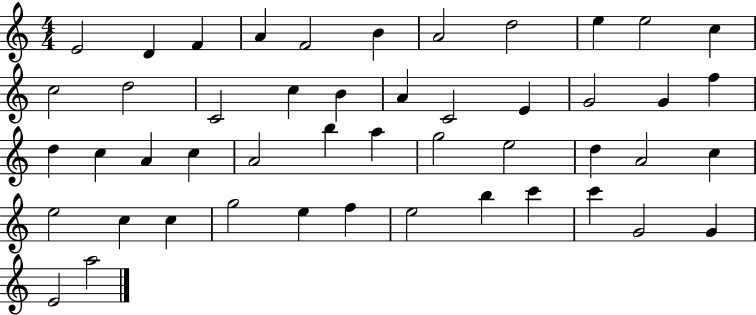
E4/h D4/q F4/q A4/q F4/h B4/q A4/h D5/h E5/q E5/h C5/q C5/h D5/h C4/h C5/q B4/q A4/q C4/h E4/q G4/h G4/q F5/q D5/q C5/q A4/q C5/q A4/h B5/q A5/q G5/h E5/h D5/q A4/h C5/q E5/h C5/q C5/q G5/h E5/q F5/q E5/h B5/q C6/q C6/q G4/h G4/q E4/h A5/h